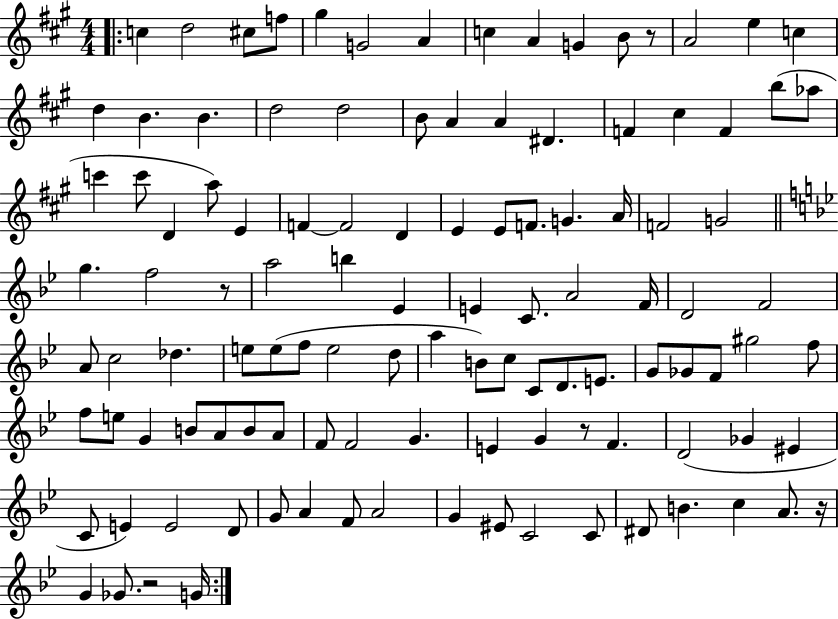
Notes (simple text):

C5/q D5/h C#5/e F5/e G#5/q G4/h A4/q C5/q A4/q G4/q B4/e R/e A4/h E5/q C5/q D5/q B4/q. B4/q. D5/h D5/h B4/e A4/q A4/q D#4/q. F4/q C#5/q F4/q B5/e Ab5/e C6/q C6/e D4/q A5/e E4/q F4/q F4/h D4/q E4/q E4/e F4/e. G4/q. A4/s F4/h G4/h G5/q. F5/h R/e A5/h B5/q Eb4/q E4/q C4/e. A4/h F4/s D4/h F4/h A4/e C5/h Db5/q. E5/e E5/e F5/e E5/h D5/e A5/q B4/e C5/e C4/e D4/e. E4/e. G4/e Gb4/e F4/e G#5/h F5/e F5/e E5/e G4/q B4/e A4/e B4/e A4/e F4/e F4/h G4/q. E4/q G4/q R/e F4/q. D4/h Gb4/q E#4/q C4/e E4/q E4/h D4/e G4/e A4/q F4/e A4/h G4/q E#4/e C4/h C4/e D#4/e B4/q. C5/q A4/e. R/s G4/q Gb4/e. R/h G4/s